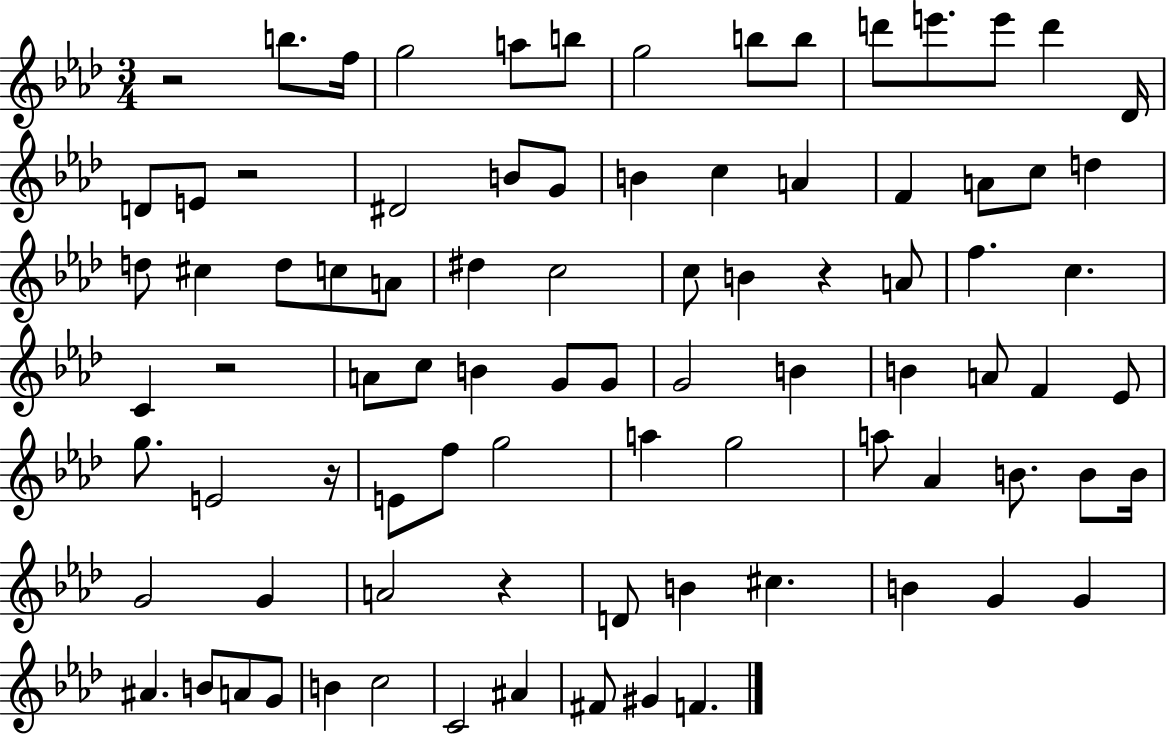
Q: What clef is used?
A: treble